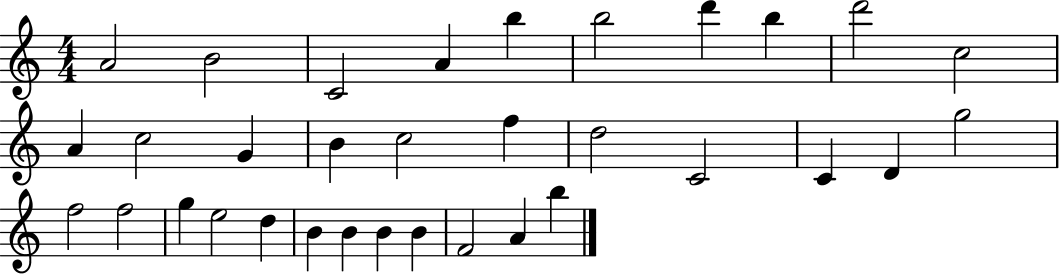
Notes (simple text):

A4/h B4/h C4/h A4/q B5/q B5/h D6/q B5/q D6/h C5/h A4/q C5/h G4/q B4/q C5/h F5/q D5/h C4/h C4/q D4/q G5/h F5/h F5/h G5/q E5/h D5/q B4/q B4/q B4/q B4/q F4/h A4/q B5/q